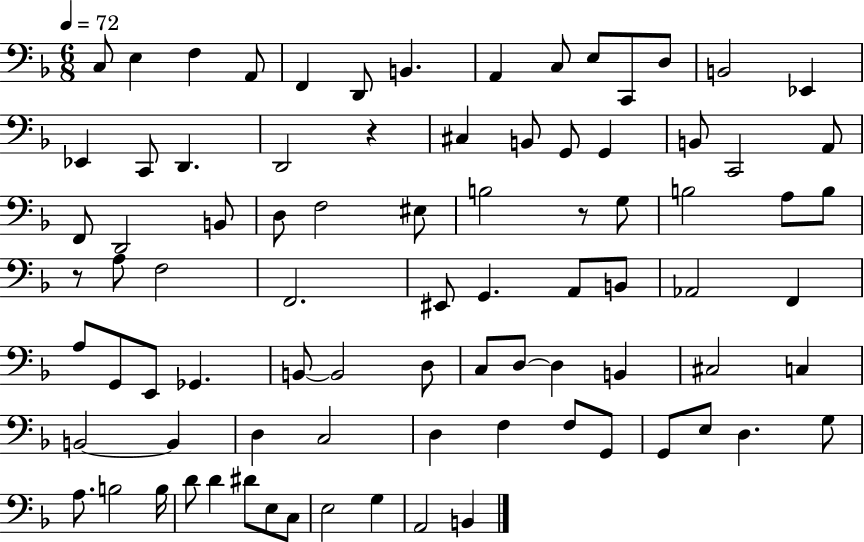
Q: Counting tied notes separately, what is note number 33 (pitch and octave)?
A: G3